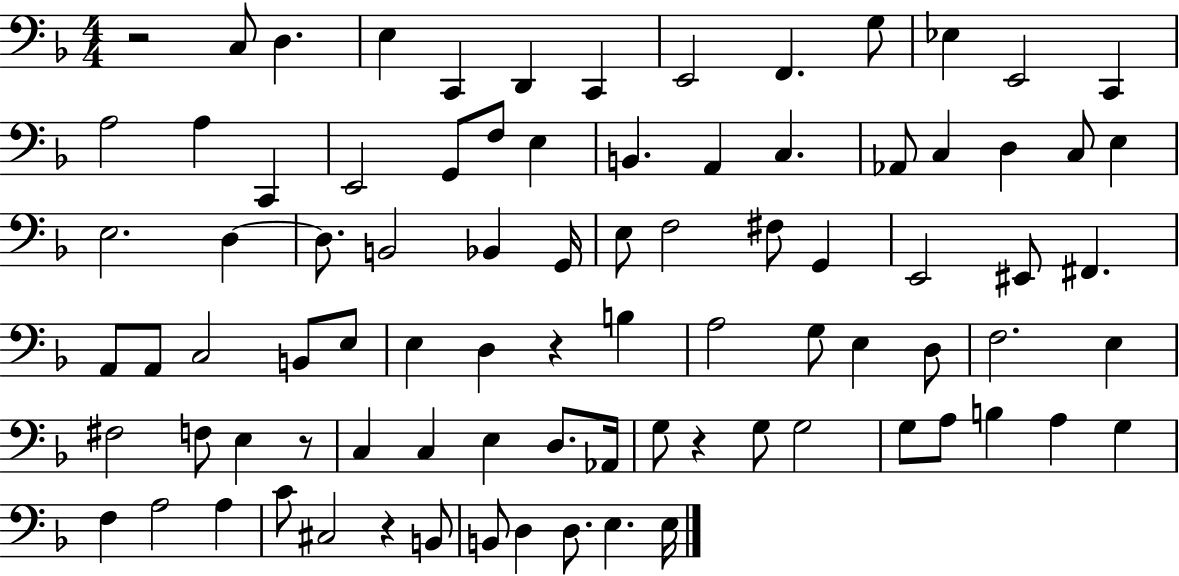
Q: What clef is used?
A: bass